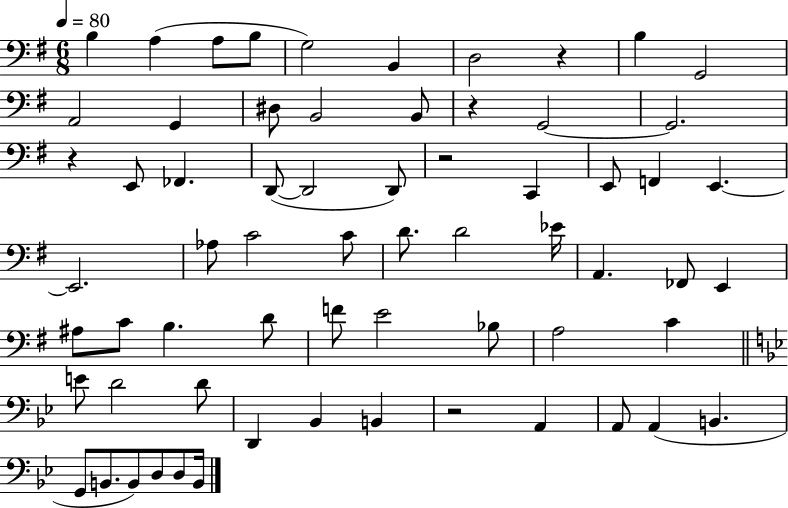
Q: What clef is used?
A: bass